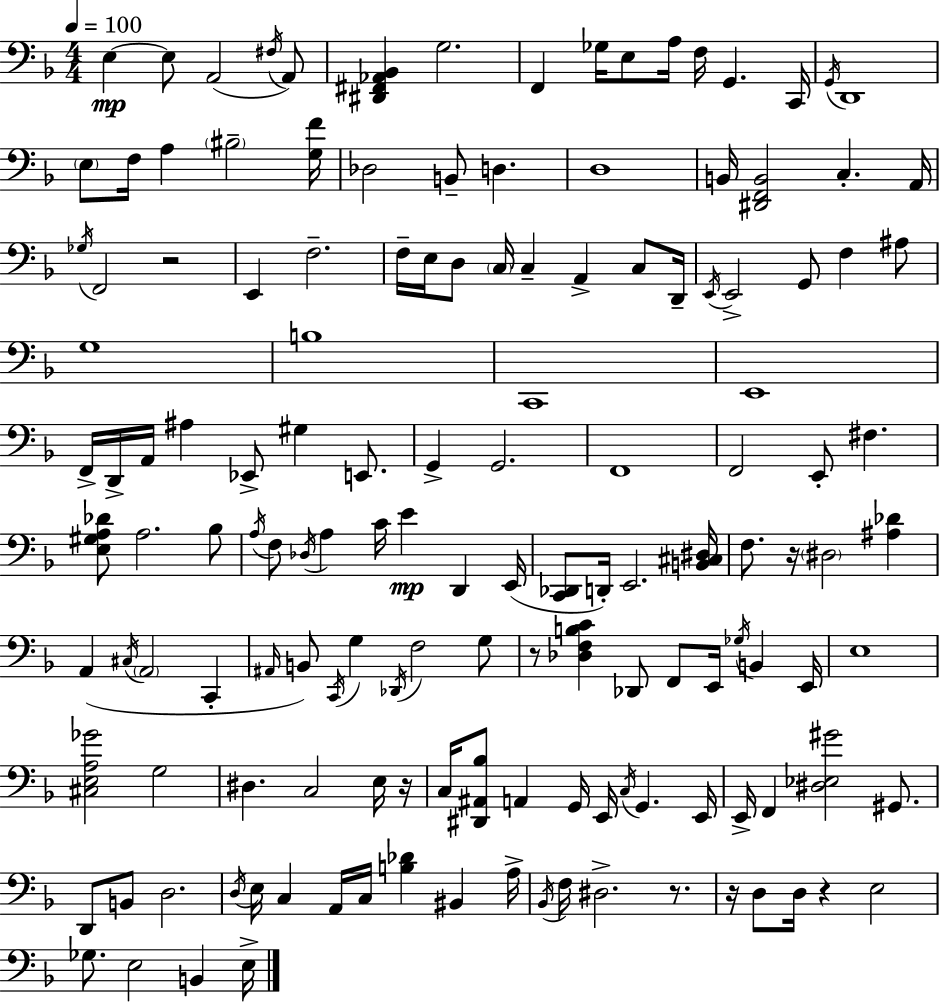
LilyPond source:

{
  \clef bass
  \numericTimeSignature
  \time 4/4
  \key f \major
  \tempo 4 = 100
  e4~\mp e8 a,2( \acciaccatura { fis16 } a,8) | <dis, fis, aes, bes,>4 g2. | f,4 ges16 e8 a16 f16 g,4. c,16 | \acciaccatura { g,16 } d,1 | \break \parenthesize e8 f16 a4 \parenthesize bis2-- <g f'>16 | des2 b,8-- d4. | d1 | b,16 <dis, f, b,>2 c4.-. a,16 | \break \acciaccatura { ges16 } f,2 r2 | e,4 f2.-- | f16-- e16 d8 \parenthesize c16 c4-- a,4-> c8 d,16-- | \acciaccatura { e,16 } e,2-> g,8 f4 ais8 | \break g1 | b1 | c,1 | e,1 | \break f,16-> d,16-> a,16 ais4 ees,8-> gis4 e,8. | g,4-> g,2. | f,1 | f,2 e,8-. fis4. | \break <e gis a des'>8 a2. bes8 | \acciaccatura { a16 } f8 \acciaccatura { des16 } a4 c'16 e'4\mp d,4 e,16( | <c, des,>8 d,16-.) e,2. <b, cis dis>16 | f8. r16 \parenthesize dis2 <ais des'>4 | \break a,4( \acciaccatura { cis16 } \parenthesize a,2 c,4-. | \grace { ais,16 }) b,8 \acciaccatura { c,16 } g4 \acciaccatura { des,16 } f2 g8 | r8 <des f b c'>4 des,8 f,8 e,16 \acciaccatura { ges16 } b,4 e,16 | e1 | \break <cis e a ges'>2 g2 | dis4. c2 e16 r16 | c16 <dis, ais, bes>8 a,4 g,16 e,16 \acciaccatura { c16 } g,4. e,16 | e,16-> f,4 <dis ees gis'>2 gis,8. | \break d,8 b,8 d2. | \acciaccatura { d16 } e16 c4 a,16 c16 <b des'>4 bis,4 a16-> | \acciaccatura { bes,16 } f16 dis2.-> r8. | r16 d8 d16 r4 e2 | \break ges8. e2 b,4 e16-> | \bar "|."
}